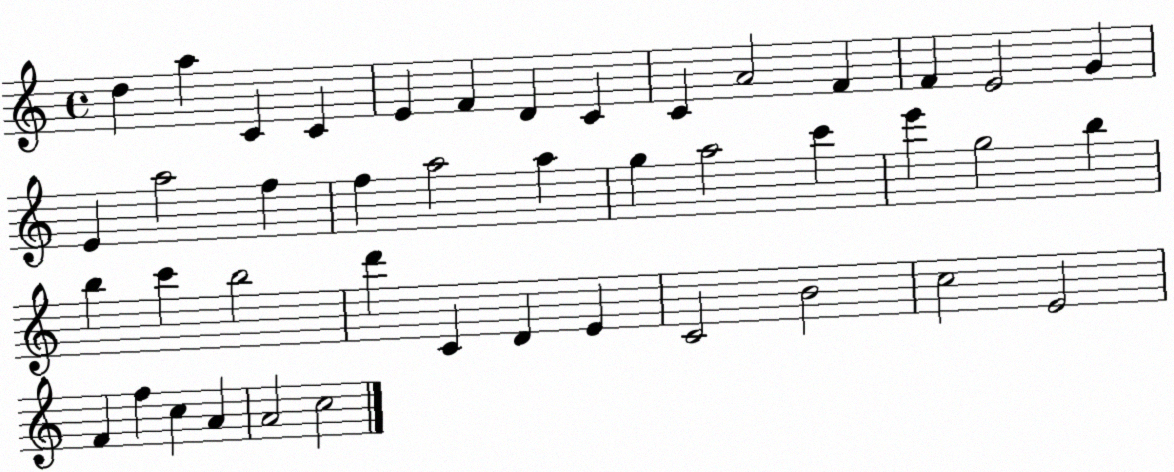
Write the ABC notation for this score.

X:1
T:
M:C
L:1/8
K:C
d2 a2 C2 C2 | E2 F2 D2 C2 | C2 A4 F2 | F2 E4 G2 |
E2 a4 f2 | f2 a4 a2 | g2 a4 c'2 | e'2 g4 b2 |
b2 c'2 b4 | d'2 C2 D2 E2 | C4 B4 | c4 E4 |
F2 f2 c2 A2 | A4 c4 |]